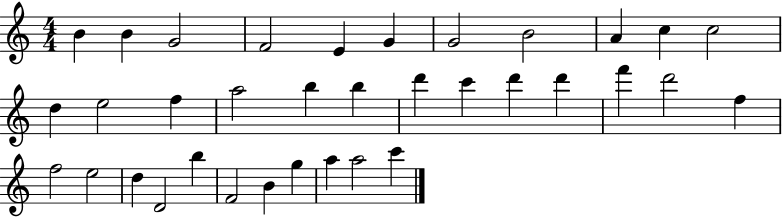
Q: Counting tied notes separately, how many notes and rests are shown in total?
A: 35